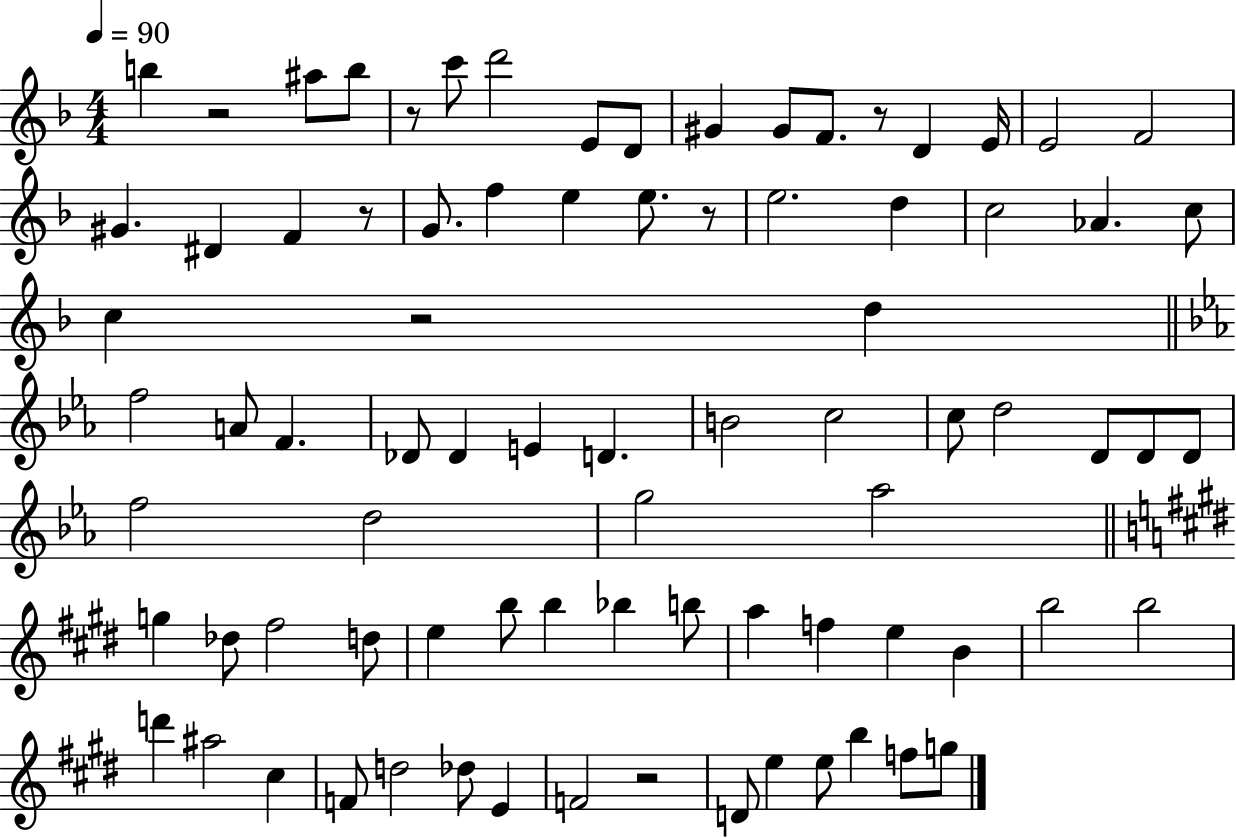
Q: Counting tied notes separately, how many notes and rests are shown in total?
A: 82